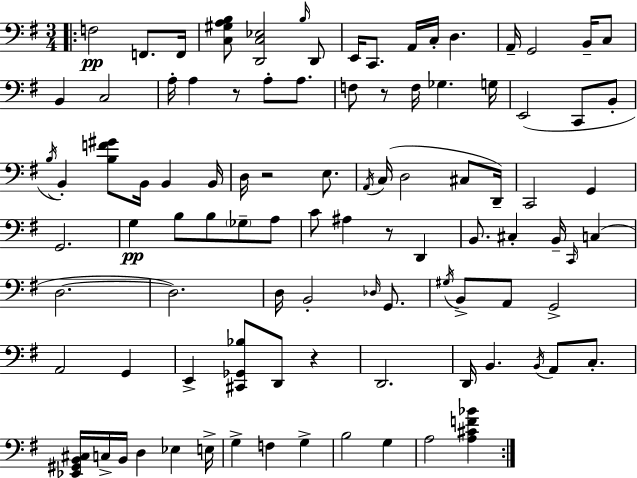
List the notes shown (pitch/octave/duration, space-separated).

F3/h F2/e. F2/s [C3,G#3,A3,B3]/e [D2,C3,Eb3]/h {B3/s} D2/e E2/s C2/e. A2/s C3/s D3/q. A2/s G2/h B2/s C3/e B2/q C3/h A3/s A3/q R/e A3/e A3/e. F3/e R/e F3/s Gb3/q. G3/s E2/h C2/e B2/e {B3/s} B2/q [B3,F4,G#4]/e B2/s B2/q B2/s D3/s R/h E3/e. {A2/s} C3/s D3/h C#3/e D2/s C2/h G2/q G2/h. G3/q B3/e B3/e Gb3/e A3/e C4/e A#3/q R/e D2/q B2/e. C#3/q B2/s {C2/s} C3/q D3/h. D3/h. D3/s B2/h {Db3/s} G2/e. {G#3/s} B2/e A2/e G2/h A2/h G2/q E2/q [C#2,Gb2,Bb3]/e D2/e R/q D2/h. D2/s B2/q. {B2/s} A2/e C3/e. [Eb2,G#2,B2,C#3]/s C3/s B2/s D3/q Eb3/q E3/s G3/q F3/q G3/q B3/h G3/q A3/h [A3,C#4,F4,Bb4]/q